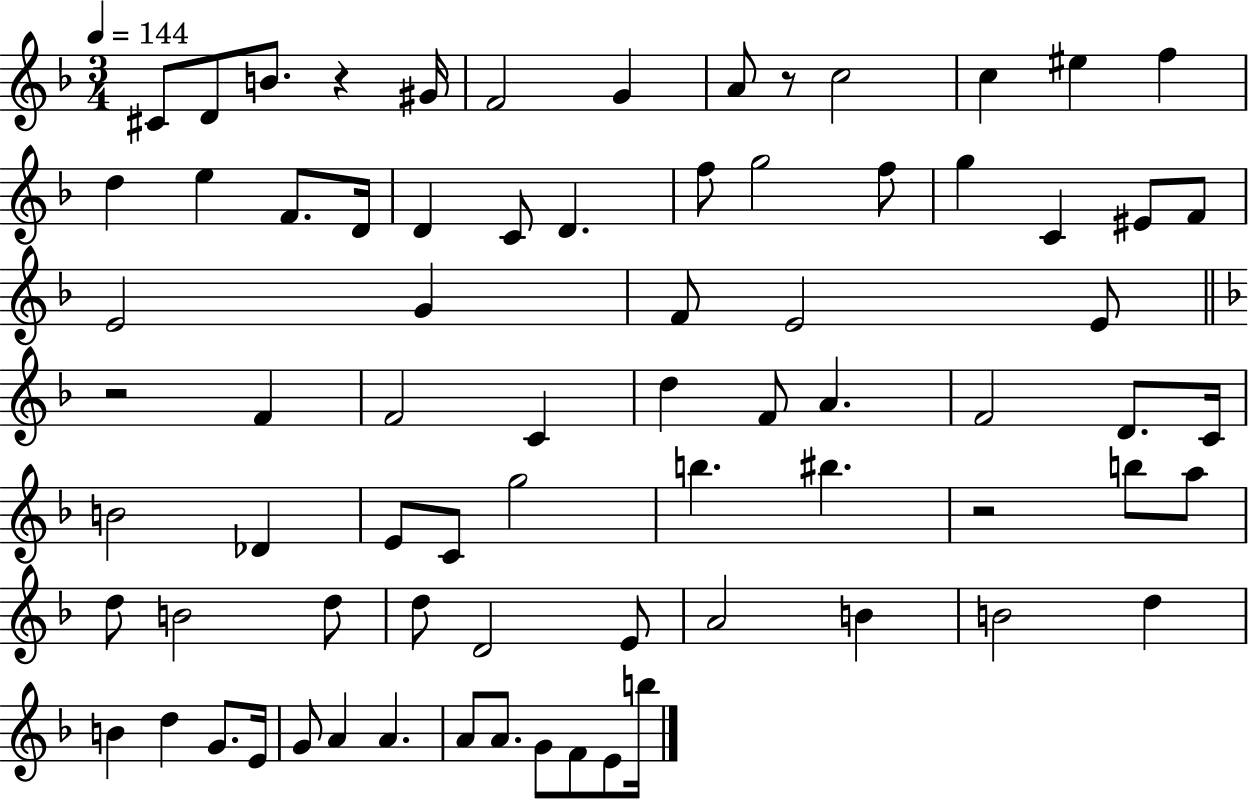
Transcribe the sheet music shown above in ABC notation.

X:1
T:
M:3/4
L:1/8
Q:1/4=144
K:F
^C D =B3/2 z2 ^G/2 | F4 G2 | A z c4 | c2 ^e2 f2 |
d2 e2 F3/2 D/2 | D2 C D3 | f g4 f | g2 C2 ^E F |
E4 G2 | F E4 E ||
K:F
z4 F2 | F4 C2 | d2 F A3 | F4 D3/2 C/2 |
=B4 _D2 | E C g4 | =b3 ^b3 | z4 =b a |
d =B4 d | d D4 E | A4 =B2 | =B4 d2 |
=B2 d2 G3/2 E/2 | G A2 A3 | A A3/2 G F E =b/2 |]